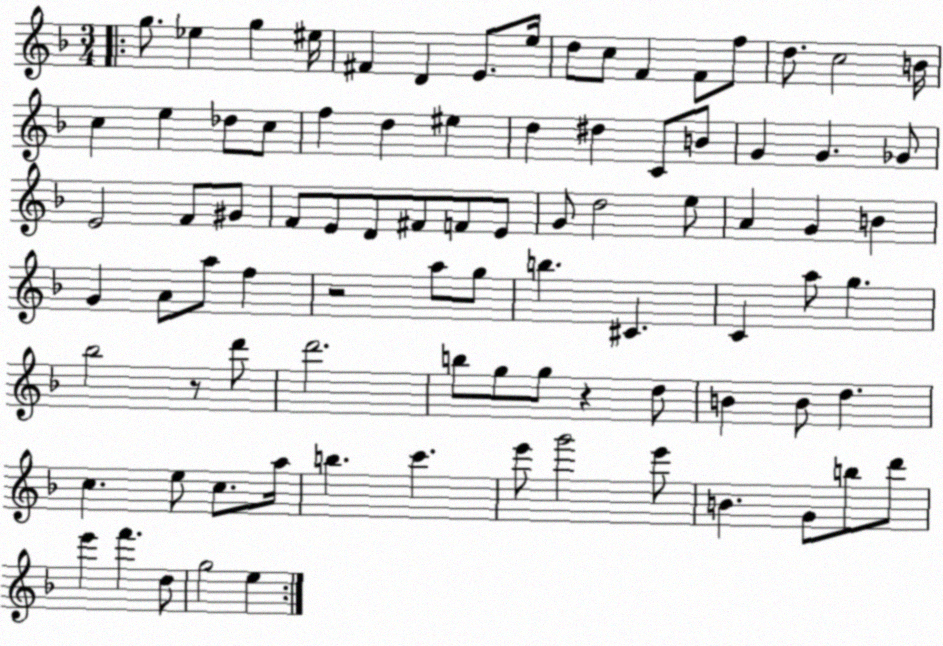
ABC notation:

X:1
T:
M:3/4
L:1/8
K:F
|: g3/2 _e2 g2 ^e/2 | ^F2 D2 E3/2 e/2 | d c F2 F f | d3/2 c4 =B/2 |
c2 e2 _d c | f2 d2 ^e2 | d2 ^d2 C =B | G2 G3 _G |
E4 F ^G | F E D ^F =F E | G d4 e | A2 G2 =B2 |
G2 A a f2 | z4 a g | =b3 ^C3 | C2 a g3 |
b4 z d' | d'6 | =b g g z2 d | =B2 =B d3 |
c3 e c3/2 a/2 | =b3 c'3 | e' g'4 e' | =B3 G =b d' |
e'2 f'3 d | g4 e2 :|